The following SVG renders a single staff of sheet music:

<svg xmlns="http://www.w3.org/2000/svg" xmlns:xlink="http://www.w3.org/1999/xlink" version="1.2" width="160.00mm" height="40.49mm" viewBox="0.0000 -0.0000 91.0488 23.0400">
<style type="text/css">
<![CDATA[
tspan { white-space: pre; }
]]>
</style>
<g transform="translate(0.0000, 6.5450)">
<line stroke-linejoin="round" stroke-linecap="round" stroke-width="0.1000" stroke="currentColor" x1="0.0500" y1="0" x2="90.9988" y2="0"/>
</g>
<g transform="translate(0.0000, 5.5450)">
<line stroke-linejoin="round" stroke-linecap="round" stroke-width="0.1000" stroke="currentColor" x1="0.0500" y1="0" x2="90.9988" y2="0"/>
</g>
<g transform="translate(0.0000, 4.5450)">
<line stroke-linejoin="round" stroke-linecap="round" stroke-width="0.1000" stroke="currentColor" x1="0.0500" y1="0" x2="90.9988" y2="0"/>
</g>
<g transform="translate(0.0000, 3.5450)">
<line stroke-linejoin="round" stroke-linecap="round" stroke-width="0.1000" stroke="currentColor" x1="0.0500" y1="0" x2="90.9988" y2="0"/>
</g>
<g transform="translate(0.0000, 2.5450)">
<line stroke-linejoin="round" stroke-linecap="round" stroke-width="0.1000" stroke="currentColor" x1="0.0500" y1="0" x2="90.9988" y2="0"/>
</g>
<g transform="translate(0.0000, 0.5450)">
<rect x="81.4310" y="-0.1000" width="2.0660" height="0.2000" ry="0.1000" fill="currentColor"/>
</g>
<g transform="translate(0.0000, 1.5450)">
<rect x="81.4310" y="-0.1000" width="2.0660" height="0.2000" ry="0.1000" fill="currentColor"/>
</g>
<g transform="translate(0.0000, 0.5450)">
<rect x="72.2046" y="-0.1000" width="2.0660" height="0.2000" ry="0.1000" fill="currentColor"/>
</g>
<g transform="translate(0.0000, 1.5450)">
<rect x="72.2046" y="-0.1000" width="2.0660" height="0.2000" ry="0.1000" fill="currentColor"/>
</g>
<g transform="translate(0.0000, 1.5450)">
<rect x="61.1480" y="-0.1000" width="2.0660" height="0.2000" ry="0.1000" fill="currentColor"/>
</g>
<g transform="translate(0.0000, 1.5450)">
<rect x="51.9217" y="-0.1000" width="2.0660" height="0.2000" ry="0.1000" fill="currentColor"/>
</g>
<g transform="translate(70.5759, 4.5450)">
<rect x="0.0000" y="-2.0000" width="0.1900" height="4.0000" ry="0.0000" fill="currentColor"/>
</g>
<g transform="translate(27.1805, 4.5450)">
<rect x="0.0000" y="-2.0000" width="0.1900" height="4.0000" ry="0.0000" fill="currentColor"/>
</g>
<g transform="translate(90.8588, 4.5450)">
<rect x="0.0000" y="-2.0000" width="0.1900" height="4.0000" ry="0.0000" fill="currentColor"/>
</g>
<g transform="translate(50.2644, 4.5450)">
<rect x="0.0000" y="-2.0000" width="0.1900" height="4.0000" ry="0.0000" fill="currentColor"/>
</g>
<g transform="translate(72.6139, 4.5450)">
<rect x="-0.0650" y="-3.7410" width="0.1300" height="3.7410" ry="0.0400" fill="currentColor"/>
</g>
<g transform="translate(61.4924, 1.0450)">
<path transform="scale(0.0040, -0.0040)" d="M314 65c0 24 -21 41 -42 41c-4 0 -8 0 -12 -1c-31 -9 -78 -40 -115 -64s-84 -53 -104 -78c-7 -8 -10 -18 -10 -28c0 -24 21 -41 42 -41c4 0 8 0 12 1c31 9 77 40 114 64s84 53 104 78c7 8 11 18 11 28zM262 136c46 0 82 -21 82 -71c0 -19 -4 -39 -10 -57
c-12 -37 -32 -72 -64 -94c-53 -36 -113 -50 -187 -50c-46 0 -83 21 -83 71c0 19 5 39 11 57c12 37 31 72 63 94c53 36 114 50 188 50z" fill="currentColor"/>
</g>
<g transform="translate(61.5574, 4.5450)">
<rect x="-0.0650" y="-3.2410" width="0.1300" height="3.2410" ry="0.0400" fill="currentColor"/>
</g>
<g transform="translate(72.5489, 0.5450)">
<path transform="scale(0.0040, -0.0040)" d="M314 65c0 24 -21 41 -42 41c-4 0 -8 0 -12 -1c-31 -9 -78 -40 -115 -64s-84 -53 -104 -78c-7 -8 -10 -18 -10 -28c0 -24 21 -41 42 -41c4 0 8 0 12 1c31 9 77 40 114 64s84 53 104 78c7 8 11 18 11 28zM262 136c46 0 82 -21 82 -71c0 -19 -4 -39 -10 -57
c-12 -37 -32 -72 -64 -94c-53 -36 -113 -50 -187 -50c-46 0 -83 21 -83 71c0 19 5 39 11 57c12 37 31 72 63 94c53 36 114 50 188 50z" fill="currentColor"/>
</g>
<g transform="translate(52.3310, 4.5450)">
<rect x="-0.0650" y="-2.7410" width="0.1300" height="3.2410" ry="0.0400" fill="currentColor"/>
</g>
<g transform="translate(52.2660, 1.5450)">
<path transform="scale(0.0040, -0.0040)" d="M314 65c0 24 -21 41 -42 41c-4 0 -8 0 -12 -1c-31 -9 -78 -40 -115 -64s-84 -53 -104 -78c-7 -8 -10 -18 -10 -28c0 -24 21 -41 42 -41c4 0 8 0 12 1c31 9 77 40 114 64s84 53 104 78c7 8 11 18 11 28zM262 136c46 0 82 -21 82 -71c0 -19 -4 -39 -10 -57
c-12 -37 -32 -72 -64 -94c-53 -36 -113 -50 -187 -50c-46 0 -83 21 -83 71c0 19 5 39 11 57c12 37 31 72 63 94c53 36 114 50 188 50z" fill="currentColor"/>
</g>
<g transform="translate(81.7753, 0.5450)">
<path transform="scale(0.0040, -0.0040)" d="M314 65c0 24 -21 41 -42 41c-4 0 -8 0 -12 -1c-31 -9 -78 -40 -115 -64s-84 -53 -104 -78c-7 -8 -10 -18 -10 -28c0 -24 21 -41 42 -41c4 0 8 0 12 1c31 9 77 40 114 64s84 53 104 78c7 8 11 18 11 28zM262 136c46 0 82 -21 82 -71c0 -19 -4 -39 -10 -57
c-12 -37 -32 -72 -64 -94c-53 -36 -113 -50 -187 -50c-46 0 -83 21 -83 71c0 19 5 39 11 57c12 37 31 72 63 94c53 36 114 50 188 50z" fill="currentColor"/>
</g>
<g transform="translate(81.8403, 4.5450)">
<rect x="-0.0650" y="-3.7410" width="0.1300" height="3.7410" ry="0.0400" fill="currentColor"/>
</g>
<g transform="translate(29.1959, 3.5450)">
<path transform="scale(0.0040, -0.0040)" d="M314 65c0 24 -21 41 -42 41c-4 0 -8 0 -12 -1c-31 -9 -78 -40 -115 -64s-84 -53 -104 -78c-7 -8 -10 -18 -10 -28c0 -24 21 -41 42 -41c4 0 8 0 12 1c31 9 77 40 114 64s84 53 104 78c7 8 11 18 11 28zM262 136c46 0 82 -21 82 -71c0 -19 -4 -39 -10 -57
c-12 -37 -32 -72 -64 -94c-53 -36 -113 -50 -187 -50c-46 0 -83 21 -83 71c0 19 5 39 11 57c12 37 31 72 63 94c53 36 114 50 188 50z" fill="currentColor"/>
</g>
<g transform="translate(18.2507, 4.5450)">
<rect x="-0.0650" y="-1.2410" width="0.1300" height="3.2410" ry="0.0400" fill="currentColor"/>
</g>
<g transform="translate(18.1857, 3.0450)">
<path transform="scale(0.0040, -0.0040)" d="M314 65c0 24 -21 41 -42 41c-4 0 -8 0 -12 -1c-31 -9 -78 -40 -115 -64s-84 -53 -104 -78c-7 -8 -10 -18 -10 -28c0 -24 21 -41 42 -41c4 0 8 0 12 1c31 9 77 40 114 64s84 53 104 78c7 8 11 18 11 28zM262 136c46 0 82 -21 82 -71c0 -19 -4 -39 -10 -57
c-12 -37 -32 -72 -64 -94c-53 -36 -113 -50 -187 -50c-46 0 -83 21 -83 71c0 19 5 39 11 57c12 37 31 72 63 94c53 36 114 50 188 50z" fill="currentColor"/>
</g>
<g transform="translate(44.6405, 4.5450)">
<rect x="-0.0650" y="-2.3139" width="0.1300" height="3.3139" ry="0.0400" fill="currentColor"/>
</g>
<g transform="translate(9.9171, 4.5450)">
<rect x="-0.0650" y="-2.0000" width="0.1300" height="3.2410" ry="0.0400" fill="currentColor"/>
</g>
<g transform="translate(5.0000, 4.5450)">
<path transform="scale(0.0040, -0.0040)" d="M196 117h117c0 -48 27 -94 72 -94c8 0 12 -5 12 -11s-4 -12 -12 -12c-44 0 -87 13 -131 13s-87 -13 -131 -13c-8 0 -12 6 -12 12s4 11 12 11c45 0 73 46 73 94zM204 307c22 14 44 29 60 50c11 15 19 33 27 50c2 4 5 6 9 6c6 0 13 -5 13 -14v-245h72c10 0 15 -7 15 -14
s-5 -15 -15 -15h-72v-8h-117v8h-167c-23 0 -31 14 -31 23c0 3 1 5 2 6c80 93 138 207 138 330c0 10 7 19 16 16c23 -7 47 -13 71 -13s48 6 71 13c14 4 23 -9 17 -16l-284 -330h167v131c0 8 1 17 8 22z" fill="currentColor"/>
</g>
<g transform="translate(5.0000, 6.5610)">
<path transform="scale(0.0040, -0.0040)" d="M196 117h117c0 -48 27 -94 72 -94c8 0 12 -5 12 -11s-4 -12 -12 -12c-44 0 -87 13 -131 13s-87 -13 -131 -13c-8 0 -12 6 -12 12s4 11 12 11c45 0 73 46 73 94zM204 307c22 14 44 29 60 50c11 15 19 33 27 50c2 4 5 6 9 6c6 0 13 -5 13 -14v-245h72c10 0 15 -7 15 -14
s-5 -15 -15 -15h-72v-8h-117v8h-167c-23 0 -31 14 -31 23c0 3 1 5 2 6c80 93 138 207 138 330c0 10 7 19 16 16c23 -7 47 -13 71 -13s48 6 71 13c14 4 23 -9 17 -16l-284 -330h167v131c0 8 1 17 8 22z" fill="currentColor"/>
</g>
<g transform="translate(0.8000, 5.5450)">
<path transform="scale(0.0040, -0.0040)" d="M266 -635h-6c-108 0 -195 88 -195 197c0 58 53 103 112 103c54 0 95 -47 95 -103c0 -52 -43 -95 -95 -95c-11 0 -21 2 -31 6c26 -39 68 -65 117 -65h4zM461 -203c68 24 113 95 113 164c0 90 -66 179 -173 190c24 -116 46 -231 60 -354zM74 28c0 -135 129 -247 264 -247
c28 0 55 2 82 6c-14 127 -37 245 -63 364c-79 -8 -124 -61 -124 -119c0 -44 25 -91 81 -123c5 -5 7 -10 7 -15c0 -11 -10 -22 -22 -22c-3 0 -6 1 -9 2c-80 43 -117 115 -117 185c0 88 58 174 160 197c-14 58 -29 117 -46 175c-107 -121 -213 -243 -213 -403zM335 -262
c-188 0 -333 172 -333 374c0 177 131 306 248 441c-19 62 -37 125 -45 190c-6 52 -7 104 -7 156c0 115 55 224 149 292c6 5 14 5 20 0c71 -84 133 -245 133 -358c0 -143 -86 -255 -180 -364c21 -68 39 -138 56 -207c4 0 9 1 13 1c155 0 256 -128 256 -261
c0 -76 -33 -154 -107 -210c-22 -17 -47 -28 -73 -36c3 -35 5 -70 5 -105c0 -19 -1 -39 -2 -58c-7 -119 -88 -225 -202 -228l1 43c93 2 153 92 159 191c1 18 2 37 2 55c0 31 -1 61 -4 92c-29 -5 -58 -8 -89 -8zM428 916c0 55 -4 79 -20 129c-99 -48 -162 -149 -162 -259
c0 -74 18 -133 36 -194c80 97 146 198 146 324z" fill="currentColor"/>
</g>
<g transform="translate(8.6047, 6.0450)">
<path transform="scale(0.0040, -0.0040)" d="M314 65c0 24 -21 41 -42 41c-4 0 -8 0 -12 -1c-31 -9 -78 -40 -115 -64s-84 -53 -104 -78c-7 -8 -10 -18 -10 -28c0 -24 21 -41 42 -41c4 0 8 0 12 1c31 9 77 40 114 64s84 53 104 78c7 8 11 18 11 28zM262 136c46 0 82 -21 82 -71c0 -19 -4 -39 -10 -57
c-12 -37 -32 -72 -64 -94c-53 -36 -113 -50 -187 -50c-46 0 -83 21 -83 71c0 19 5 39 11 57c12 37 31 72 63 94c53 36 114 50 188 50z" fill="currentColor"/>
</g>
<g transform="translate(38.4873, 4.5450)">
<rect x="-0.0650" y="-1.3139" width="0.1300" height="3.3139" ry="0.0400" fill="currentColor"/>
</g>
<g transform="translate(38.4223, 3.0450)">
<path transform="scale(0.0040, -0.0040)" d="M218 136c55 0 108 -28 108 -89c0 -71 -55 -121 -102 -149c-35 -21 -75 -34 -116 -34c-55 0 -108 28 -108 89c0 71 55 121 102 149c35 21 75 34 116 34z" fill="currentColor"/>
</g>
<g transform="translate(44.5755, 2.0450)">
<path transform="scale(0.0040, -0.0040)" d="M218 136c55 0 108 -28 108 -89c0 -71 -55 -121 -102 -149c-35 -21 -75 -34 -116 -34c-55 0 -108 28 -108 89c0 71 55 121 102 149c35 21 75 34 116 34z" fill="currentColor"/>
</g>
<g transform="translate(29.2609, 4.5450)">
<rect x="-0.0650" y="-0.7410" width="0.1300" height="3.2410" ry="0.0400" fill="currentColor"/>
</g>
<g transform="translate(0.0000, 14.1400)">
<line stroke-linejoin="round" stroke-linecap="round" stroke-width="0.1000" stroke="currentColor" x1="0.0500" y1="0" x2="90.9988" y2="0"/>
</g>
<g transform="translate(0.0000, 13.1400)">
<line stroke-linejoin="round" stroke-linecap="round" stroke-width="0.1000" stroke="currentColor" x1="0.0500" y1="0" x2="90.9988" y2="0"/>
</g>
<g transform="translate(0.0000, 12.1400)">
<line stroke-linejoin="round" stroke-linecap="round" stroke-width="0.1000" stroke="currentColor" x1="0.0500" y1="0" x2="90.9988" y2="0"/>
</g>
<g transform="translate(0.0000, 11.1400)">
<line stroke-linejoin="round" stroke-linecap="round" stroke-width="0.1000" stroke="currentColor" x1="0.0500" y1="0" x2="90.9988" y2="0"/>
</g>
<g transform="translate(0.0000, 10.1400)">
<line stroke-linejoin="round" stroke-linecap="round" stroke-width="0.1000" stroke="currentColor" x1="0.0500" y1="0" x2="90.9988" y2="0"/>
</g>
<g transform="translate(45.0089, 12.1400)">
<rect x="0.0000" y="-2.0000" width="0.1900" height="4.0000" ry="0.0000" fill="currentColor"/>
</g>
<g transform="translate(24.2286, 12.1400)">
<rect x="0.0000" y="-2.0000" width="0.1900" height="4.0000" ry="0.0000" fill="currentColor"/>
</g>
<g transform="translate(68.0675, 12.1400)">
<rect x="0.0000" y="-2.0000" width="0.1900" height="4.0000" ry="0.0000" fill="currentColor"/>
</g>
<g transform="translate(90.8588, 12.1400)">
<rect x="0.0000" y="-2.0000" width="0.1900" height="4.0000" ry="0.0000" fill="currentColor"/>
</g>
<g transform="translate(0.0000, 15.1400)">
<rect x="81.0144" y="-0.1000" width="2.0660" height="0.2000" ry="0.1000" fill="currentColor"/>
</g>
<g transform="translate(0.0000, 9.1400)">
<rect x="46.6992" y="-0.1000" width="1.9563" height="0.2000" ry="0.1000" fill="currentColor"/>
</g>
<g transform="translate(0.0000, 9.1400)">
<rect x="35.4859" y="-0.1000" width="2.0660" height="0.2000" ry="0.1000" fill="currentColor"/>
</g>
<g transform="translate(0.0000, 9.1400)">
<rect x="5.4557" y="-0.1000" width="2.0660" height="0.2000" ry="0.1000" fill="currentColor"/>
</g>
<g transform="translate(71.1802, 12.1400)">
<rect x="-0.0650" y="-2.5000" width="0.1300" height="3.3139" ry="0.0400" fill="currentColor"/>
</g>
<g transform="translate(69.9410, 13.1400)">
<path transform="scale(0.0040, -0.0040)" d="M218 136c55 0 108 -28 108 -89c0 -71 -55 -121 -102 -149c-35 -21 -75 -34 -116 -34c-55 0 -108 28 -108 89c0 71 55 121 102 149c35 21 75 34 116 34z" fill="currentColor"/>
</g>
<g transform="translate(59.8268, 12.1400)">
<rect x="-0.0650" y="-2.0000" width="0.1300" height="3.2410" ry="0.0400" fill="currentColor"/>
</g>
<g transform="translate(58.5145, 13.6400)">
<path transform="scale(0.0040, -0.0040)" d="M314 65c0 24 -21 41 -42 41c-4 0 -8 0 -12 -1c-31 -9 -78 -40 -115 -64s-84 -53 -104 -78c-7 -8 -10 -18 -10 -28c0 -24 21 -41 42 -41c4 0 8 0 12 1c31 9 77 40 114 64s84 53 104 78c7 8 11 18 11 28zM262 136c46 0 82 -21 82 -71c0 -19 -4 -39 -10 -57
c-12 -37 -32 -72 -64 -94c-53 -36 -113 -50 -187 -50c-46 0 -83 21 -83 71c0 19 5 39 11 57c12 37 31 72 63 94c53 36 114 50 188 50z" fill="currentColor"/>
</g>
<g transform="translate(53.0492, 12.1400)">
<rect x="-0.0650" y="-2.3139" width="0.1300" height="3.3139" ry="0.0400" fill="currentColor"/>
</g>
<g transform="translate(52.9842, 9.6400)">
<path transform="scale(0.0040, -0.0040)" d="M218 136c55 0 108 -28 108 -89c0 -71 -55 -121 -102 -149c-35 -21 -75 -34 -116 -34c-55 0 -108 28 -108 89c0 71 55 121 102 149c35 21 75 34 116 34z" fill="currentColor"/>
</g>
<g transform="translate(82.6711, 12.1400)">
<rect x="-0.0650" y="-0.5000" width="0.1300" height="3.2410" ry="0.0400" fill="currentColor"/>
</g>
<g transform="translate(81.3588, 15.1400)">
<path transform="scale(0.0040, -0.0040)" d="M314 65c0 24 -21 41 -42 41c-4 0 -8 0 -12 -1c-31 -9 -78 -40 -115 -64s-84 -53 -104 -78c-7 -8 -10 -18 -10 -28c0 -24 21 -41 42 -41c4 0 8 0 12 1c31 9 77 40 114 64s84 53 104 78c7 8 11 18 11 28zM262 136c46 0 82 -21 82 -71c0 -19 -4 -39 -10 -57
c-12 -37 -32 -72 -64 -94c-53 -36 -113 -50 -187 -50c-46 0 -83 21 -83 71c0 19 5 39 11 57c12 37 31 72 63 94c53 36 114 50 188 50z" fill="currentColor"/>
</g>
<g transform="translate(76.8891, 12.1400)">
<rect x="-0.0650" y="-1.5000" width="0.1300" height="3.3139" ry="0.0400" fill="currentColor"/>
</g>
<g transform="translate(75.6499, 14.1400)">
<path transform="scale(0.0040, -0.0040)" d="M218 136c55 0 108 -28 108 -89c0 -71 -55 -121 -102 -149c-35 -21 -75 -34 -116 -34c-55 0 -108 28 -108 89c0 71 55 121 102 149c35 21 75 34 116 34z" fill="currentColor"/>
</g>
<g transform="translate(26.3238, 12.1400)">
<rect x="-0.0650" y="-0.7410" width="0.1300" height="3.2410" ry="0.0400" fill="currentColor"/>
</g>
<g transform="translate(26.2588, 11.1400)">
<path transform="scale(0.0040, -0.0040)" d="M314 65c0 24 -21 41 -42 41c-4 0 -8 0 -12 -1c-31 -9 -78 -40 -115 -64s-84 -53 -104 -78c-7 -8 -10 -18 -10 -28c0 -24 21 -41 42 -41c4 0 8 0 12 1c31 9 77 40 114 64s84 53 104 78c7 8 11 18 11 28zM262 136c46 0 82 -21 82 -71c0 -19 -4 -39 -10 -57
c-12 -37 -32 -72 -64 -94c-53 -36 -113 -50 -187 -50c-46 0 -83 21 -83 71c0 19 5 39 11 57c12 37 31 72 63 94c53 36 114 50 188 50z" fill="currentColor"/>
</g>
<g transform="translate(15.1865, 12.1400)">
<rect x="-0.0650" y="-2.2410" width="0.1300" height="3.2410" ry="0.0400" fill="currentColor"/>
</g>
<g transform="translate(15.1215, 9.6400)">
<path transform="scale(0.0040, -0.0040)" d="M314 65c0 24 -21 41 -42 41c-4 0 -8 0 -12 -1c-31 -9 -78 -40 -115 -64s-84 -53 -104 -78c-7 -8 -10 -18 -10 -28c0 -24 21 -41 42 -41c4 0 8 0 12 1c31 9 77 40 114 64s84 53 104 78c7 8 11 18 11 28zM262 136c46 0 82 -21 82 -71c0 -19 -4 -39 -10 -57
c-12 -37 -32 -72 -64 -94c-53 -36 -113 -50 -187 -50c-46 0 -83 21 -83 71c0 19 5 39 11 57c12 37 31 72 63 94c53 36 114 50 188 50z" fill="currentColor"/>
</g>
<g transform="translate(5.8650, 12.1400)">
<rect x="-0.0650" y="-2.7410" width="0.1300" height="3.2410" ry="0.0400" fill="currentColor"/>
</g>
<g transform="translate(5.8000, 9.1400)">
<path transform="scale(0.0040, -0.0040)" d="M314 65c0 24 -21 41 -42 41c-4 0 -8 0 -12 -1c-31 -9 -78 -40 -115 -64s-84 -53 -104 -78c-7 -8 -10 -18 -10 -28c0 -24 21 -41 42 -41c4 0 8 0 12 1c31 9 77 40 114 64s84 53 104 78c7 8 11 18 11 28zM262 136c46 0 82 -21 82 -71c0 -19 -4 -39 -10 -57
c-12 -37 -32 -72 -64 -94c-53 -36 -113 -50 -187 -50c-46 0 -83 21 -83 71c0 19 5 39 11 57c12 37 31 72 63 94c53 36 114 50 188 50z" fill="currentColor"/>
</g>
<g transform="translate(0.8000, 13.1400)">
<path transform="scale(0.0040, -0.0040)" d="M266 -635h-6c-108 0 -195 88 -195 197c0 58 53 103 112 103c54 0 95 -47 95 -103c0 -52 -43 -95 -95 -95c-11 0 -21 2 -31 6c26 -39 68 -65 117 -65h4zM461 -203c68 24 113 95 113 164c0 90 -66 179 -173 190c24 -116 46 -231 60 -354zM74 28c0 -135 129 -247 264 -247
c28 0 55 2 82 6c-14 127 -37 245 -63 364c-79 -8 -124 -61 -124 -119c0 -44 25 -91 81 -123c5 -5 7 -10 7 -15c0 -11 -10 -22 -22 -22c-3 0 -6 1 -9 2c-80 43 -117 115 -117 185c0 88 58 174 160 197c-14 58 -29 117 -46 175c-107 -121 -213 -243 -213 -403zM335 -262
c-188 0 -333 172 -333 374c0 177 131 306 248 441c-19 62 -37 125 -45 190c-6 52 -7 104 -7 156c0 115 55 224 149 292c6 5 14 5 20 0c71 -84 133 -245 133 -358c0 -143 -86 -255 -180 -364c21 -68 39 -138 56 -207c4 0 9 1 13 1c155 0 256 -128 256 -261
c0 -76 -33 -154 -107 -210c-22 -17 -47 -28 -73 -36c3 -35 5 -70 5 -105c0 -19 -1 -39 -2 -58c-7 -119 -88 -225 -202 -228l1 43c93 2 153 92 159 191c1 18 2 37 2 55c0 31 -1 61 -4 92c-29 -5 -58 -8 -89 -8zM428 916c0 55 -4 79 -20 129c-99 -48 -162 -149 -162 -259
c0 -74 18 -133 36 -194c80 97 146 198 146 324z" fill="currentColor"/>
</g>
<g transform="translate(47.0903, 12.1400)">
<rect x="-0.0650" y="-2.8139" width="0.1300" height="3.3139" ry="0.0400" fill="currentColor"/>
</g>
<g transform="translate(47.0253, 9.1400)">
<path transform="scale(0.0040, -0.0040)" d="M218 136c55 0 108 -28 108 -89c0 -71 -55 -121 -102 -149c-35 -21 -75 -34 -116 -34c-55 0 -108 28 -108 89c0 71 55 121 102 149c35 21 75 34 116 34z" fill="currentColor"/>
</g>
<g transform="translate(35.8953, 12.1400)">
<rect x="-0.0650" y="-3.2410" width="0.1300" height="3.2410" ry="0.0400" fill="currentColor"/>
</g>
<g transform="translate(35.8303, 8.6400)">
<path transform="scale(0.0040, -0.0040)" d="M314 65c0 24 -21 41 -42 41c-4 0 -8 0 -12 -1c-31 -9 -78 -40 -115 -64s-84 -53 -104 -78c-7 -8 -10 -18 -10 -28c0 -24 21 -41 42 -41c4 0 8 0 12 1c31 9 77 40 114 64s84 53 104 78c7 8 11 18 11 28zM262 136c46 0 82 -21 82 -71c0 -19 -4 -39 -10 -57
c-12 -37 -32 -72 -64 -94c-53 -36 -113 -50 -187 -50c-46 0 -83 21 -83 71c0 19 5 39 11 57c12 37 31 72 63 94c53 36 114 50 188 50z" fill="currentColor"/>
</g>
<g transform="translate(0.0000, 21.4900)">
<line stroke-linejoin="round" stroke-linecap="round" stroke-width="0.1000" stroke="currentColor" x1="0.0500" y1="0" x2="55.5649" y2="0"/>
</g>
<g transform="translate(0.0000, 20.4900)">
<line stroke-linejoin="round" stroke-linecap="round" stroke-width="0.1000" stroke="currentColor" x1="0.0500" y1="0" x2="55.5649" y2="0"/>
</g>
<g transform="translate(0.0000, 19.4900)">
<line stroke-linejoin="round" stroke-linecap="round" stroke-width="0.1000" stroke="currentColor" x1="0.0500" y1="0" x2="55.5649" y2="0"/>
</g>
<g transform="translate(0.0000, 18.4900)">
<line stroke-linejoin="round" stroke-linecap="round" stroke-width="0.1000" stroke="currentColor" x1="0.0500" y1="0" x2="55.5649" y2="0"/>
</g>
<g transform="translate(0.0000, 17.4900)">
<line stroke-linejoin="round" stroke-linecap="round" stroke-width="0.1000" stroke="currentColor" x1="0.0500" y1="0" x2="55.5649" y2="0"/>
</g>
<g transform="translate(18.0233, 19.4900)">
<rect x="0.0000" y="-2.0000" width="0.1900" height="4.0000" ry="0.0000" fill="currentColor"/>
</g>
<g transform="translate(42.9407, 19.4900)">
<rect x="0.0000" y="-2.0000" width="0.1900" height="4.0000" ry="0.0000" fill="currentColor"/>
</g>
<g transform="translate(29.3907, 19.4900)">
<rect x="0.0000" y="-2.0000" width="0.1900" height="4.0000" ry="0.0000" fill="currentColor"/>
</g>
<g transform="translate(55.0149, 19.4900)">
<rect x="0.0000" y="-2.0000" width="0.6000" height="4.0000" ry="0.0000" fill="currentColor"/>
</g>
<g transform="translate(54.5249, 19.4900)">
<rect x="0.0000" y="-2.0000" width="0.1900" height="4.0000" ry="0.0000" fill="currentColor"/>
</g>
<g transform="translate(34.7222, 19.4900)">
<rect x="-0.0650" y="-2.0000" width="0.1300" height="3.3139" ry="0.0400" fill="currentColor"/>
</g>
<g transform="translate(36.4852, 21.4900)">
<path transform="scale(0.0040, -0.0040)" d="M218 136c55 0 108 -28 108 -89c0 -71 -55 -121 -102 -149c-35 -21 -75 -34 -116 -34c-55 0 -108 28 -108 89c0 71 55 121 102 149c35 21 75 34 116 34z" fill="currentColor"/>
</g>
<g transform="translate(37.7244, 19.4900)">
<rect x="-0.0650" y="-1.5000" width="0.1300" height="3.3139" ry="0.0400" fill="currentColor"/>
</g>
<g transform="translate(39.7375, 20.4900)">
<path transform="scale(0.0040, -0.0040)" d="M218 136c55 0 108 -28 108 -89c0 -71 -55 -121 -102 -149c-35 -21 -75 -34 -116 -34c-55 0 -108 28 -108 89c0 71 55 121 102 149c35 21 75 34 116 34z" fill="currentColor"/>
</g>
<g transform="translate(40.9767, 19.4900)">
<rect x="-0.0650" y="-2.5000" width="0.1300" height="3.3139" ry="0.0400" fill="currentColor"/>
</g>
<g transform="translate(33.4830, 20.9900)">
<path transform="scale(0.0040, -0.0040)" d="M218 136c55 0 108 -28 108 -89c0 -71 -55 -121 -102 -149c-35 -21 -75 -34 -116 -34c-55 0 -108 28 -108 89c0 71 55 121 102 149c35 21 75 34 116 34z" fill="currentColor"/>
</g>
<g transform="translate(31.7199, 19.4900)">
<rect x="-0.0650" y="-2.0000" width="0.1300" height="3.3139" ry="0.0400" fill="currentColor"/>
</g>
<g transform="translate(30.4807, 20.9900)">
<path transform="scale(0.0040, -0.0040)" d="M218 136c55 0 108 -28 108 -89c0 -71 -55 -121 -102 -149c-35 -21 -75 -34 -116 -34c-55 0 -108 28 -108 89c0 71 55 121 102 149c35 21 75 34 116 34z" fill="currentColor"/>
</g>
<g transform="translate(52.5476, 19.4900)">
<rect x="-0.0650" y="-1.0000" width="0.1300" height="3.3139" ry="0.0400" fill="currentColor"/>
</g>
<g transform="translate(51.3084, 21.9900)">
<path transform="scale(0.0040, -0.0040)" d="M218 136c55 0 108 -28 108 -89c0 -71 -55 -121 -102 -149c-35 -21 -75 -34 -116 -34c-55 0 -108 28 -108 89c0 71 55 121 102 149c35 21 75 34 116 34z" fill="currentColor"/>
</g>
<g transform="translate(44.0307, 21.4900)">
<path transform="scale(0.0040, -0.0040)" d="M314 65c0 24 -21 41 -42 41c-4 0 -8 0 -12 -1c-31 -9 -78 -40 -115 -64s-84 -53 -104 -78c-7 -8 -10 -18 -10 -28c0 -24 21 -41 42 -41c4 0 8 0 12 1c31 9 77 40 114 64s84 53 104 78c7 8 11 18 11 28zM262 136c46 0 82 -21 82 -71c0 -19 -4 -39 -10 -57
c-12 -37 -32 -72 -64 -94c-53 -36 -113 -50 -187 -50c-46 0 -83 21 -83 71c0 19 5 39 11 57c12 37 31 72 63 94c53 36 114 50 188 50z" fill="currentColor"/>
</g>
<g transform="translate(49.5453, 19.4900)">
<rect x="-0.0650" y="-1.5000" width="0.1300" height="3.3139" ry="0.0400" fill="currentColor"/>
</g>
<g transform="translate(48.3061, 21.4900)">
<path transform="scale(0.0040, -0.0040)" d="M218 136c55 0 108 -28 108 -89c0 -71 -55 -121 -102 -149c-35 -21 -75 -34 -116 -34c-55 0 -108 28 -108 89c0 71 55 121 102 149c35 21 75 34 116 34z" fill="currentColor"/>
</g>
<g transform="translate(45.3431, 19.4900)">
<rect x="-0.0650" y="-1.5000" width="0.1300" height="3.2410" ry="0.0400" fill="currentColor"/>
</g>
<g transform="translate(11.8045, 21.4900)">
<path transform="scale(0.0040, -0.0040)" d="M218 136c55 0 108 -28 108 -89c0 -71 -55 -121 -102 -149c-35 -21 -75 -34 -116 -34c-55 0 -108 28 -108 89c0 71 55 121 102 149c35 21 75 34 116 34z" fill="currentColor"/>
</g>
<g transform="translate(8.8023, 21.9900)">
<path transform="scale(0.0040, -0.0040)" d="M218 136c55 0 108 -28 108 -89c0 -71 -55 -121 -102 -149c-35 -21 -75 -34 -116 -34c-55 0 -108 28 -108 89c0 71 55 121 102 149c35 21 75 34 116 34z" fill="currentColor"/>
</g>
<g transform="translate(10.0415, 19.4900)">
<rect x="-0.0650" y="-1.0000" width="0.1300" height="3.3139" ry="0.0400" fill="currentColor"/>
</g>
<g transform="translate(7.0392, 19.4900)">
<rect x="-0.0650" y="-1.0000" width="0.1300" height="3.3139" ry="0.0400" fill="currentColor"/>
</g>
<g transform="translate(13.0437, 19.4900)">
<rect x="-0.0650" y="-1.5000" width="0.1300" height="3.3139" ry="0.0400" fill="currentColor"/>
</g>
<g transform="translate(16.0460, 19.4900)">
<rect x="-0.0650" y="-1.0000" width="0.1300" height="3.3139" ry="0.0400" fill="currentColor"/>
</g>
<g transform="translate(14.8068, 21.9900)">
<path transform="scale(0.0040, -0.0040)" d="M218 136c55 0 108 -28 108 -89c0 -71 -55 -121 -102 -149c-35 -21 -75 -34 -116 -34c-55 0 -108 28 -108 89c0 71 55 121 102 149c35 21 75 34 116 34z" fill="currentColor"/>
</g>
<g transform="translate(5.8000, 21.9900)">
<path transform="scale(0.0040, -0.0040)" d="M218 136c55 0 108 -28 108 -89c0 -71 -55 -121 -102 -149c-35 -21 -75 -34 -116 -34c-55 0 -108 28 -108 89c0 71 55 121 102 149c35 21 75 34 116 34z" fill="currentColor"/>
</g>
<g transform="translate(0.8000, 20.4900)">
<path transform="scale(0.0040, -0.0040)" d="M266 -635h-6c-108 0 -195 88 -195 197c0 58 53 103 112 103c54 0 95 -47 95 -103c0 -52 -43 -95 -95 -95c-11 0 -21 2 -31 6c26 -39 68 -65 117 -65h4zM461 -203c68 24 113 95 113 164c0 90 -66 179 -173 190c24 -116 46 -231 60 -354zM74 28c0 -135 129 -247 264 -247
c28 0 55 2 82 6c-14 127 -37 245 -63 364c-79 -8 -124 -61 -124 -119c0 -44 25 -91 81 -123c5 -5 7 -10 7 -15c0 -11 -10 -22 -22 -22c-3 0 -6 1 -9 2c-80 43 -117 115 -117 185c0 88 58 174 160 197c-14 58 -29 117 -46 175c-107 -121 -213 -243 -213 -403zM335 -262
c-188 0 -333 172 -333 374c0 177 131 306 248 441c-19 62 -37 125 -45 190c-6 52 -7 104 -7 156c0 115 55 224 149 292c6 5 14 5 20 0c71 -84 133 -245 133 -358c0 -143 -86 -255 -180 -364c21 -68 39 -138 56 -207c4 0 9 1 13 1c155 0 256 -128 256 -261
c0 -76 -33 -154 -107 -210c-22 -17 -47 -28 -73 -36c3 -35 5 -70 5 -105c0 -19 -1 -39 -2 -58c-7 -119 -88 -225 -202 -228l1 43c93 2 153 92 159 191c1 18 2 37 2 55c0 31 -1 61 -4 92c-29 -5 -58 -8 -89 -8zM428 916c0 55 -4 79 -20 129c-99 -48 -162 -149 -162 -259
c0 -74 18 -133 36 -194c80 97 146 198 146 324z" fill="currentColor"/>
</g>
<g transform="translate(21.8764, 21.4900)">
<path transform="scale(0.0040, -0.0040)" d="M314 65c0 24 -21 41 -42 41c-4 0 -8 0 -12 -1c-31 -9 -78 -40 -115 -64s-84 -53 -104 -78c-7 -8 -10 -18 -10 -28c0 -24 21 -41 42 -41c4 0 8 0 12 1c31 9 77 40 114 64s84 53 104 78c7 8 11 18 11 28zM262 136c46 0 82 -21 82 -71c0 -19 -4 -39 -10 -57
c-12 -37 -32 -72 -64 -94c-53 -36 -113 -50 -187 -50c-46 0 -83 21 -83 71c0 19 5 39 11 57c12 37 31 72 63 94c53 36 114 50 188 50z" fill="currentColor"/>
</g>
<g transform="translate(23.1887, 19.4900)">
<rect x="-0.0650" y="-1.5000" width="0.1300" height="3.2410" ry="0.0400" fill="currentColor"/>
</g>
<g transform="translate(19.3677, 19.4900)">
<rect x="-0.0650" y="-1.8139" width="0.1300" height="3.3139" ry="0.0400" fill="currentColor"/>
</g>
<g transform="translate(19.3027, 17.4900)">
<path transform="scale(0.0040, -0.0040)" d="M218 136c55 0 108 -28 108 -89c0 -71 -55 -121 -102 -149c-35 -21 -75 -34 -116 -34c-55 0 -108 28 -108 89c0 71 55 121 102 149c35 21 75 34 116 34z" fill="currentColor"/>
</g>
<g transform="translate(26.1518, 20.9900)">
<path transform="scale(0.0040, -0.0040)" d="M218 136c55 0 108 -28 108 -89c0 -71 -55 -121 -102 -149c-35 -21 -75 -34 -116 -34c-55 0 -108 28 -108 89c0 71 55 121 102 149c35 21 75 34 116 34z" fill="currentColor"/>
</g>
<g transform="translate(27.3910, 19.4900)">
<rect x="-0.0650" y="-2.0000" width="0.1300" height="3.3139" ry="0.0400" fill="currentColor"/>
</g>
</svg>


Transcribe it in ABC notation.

X:1
T:
M:4/4
L:1/8
K:C
F4 e4 | d4 e2 g2 | a4 b4 | c'4 c'4 |
a4 g4 | d4 b4 | a2 g2 F4 | G2 E2 C4 |
D2 D2 E2 D2 | f2 E4 F2 | F2 F2 E2 G2 | E4 E2 D2 |]